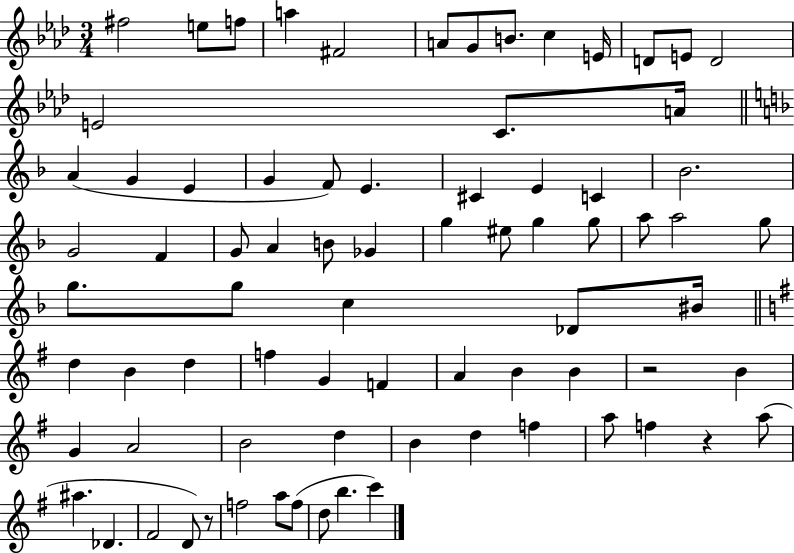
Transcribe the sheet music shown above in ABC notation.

X:1
T:
M:3/4
L:1/8
K:Ab
^f4 =e =f | =a2 ^F4 | =A G =B3/2 c2 =E/2 | =D =E =D4 |
=E4 C3/2 =A/2 ||
K:F
(A2 G2 E2 | G2 F) E3 | ^C2 E2 =C2 | B6 |
G4 F2 | G A2 =B _G2 | g2 ^e g2 g | a a4 g |
g3/2 g c2 _D ^B/2 ||
K:Em
d2 B2 d2 | =f2 G2 =F2 | A2 B2 B2 | z4 B2 |
G2 A4 | B4 d2 | B2 d2 =f2 | a =f2 z2 (a |
^a3 _D3 | F4 D) z | =f4 a (=f | d b3 c'2) |]